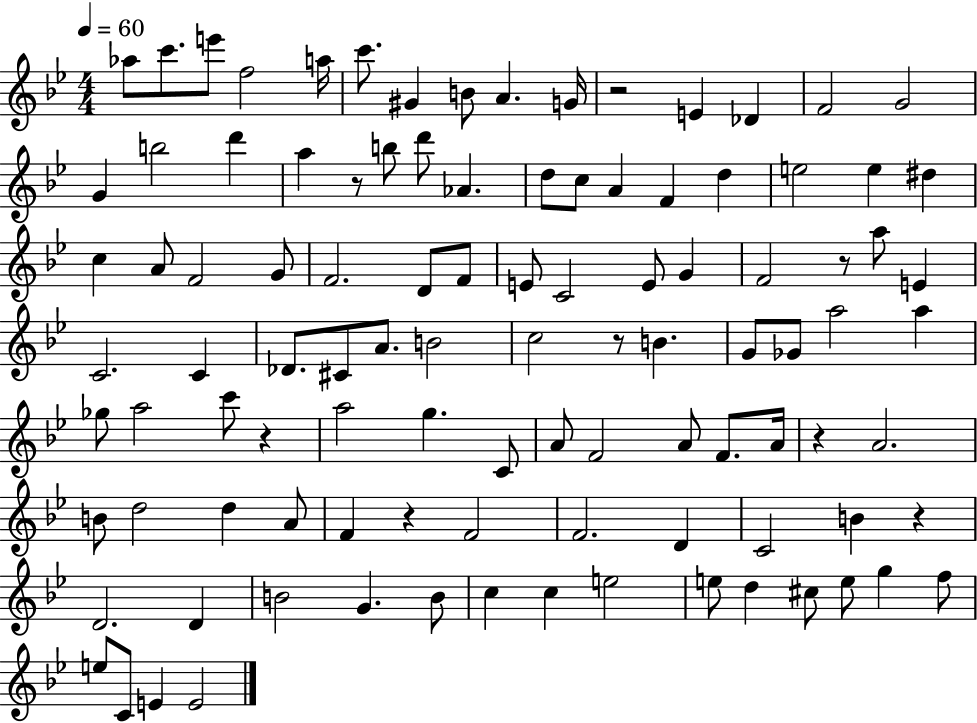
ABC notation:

X:1
T:
M:4/4
L:1/8
Q:1/4=60
K:Bb
_a c'3/2 =e' f4 =a/2 | c'3/2 ^G2 =B A3 =G/2 | z4 =E2 _D2 | F4 G4 |
G2 =b4 d'2 | a2 z =b d' _A3 | d c A2 F2 d2 | =e4 =e2 ^d2 |
c2 A F4 G | F6 D F | =E C4 =E G2 | F4 z a =E2 |
C6 C2 | _D3/2 ^C A3/2 =B4 | c4 z =B3 | G _G a4 a2 |
_g a4 c' z2 | a4 g3 C | A F4 A F3/2 A/2 | z2 A6 |
=B d4 d2 A | F2 z2 F4 | F6 D2 | C4 =B2 z2 |
D6 D2 | =B4 G3 =B | c2 c2 =e4 | =e d2 ^c =e g2 f |
=e C =E2 =E4 |]